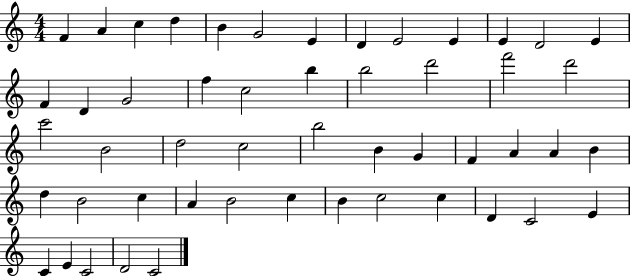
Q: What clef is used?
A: treble